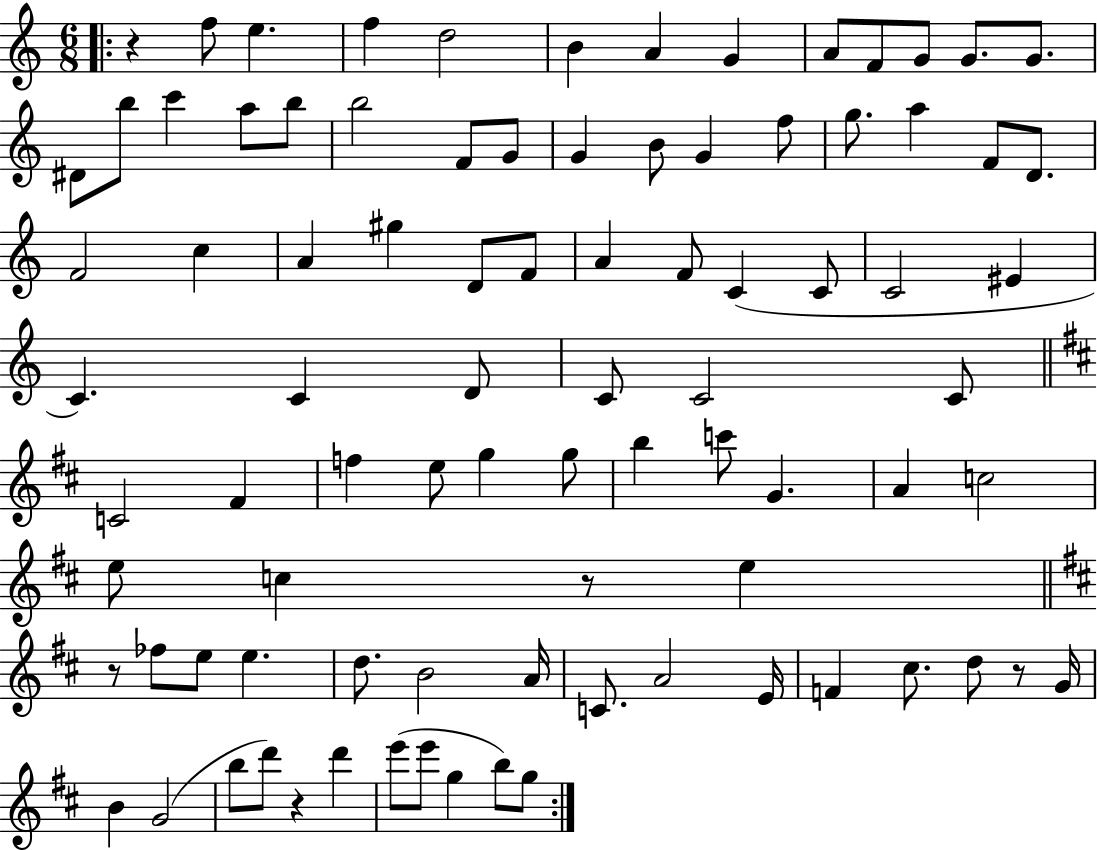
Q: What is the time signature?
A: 6/8